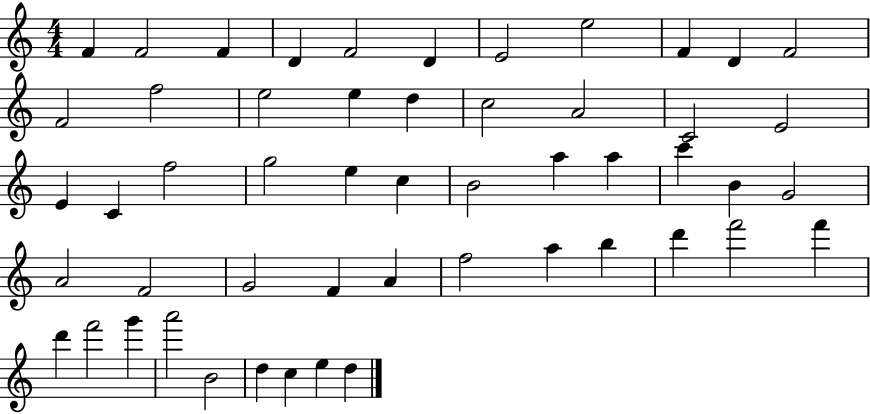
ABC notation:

X:1
T:
M:4/4
L:1/8
K:C
F2 F4 F2 | D2 F4 D2 | E4 e4 | F2 D2 F4 |
F4 f4 | e4 e2 d2 | c4 A4 | C4 E4 |
E2 C2 f4 | g4 e2 c2 | B4 a2 a2 | c'2 B2 G4 |
A4 F4 | G4 F2 A2 | f4 a2 b2 | d'2 f'4 f'2 |
d'2 f'4 g'2 | a'4 B4 | d2 c2 e2 d2 |]